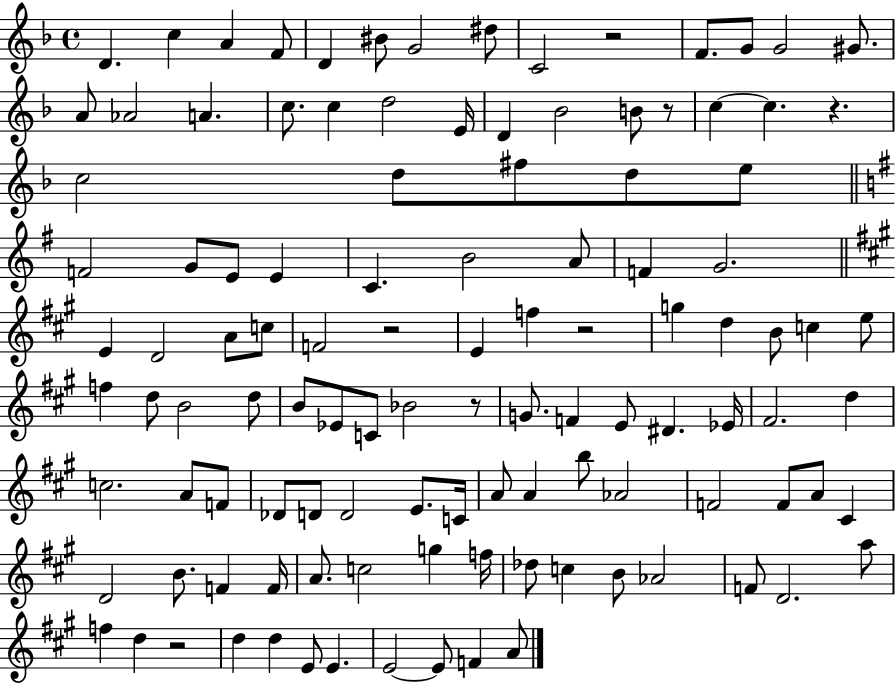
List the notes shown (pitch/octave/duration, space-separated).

D4/q. C5/q A4/q F4/e D4/q B#4/e G4/h D#5/e C4/h R/h F4/e. G4/e G4/h G#4/e. A4/e Ab4/h A4/q. C5/e. C5/q D5/h E4/s D4/q Bb4/h B4/e R/e C5/q C5/q. R/q. C5/h D5/e F#5/e D5/e E5/e F4/h G4/e E4/e E4/q C4/q. B4/h A4/e F4/q G4/h. E4/q D4/h A4/e C5/e F4/h R/h E4/q F5/q R/h G5/q D5/q B4/e C5/q E5/e F5/q D5/e B4/h D5/e B4/e Eb4/e C4/e Bb4/h R/e G4/e. F4/q E4/e D#4/q. Eb4/s F#4/h. D5/q C5/h. A4/e F4/e Db4/e D4/e D4/h E4/e. C4/s A4/e A4/q B5/e Ab4/h F4/h F4/e A4/e C#4/q D4/h B4/e. F4/q F4/s A4/e. C5/h G5/q F5/s Db5/e C5/q B4/e Ab4/h F4/e D4/h. A5/e F5/q D5/q R/h D5/q D5/q E4/e E4/q. E4/h E4/e F4/q A4/e